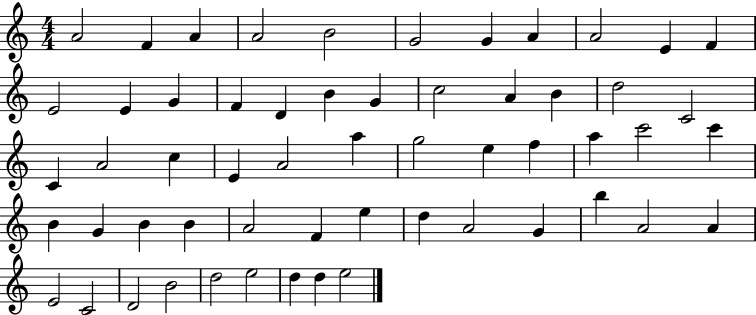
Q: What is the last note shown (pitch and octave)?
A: E5